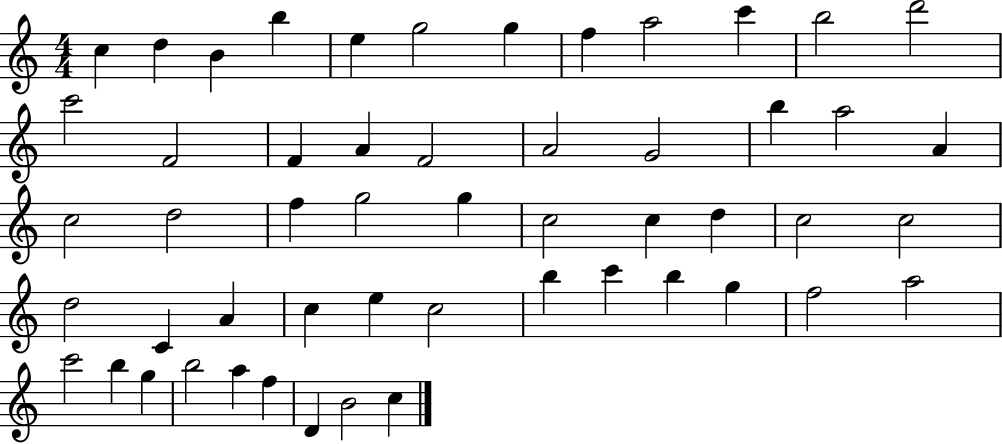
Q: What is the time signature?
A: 4/4